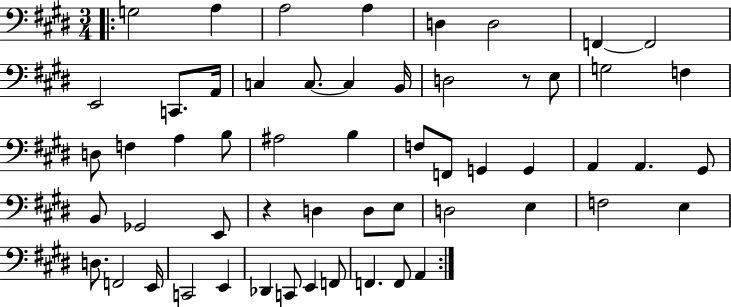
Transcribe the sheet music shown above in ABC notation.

X:1
T:
M:3/4
L:1/8
K:E clef=bass
|: =G,4 A,2 | A,4 A,2 | =D,2 =D,4 | =F,,2- =F,,4 |
E,,4 =C,,3/2 A,,/2 | =C,2 =C,3/2- =C,2 B,,/2 | =D,4 z E, | =G,4 =F,2 |
=D, =F,2 A,2 B, | ^A,4 B,2 | =F, =F,, =G,,2 =G,,2 | A,,2 A,,3 G,, |
B,, _G,,4 E,, | z2 =D,2 =D, E, | =D,4 E,2 | =F,4 E,2 |
=D,3/2 =F,,4 E,,/2 | =C,,4 E,,2 | _D,,2 =C,, E,,2 =F,, | =F,,3 =F,, A,,2 :|